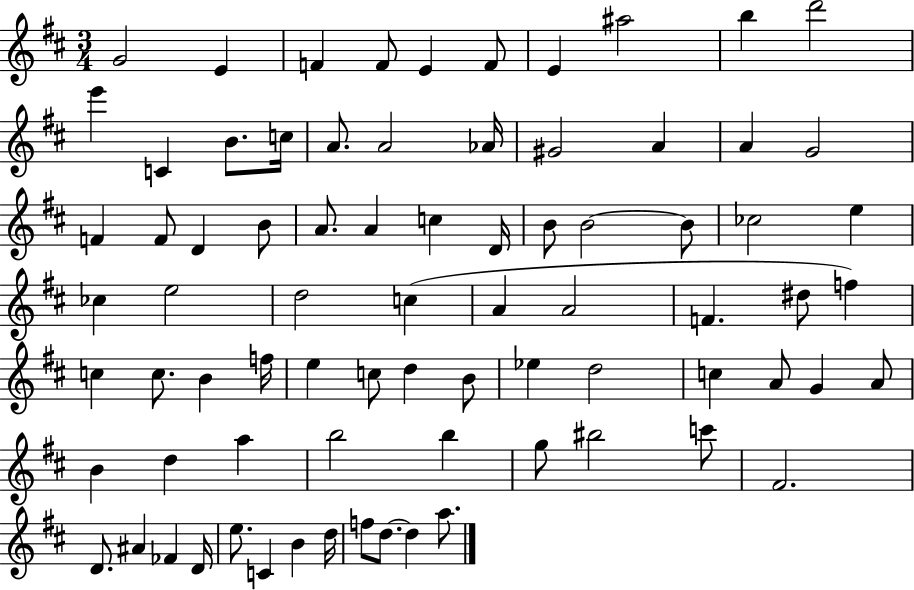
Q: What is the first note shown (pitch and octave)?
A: G4